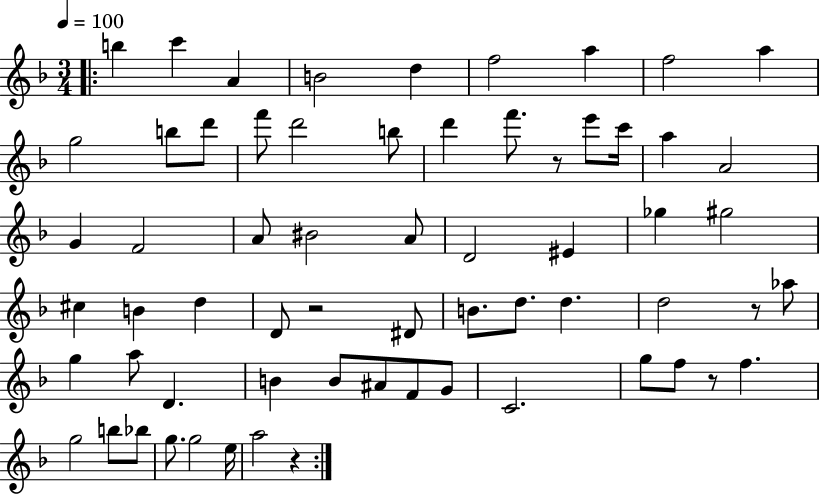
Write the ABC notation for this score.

X:1
T:
M:3/4
L:1/8
Q:1/4=100
K:F
|: =b2 c'2 A2 | =B4 d2 | f4 a2 | f4 a2 |
g4 =b d' | f' d'4 =b | d'2 f'3/2 z e' c'/2 | a2 A4 |
G2 F4 | A ^B4 A | D4 ^E2 | _g2 ^g4 |
^c2 =B2 d2 | D z4 ^D | =B3/2 d3/2 d3 | d4 z _a |
g2 a D3 | =B2 =B ^A F G | C6 | g f z f3 |
g4 =b _b | g3/2 g4 e/2 | a4 z2 :|